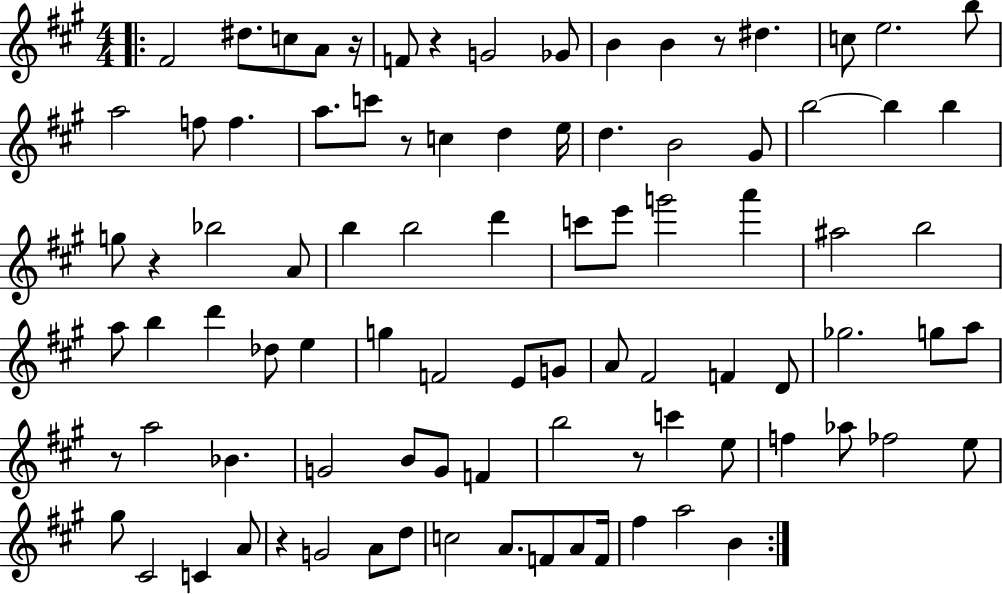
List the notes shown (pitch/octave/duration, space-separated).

F#4/h D#5/e. C5/e A4/e R/s F4/e R/q G4/h Gb4/e B4/q B4/q R/e D#5/q. C5/e E5/h. B5/e A5/h F5/e F5/q. A5/e. C6/e R/e C5/q D5/q E5/s D5/q. B4/h G#4/e B5/h B5/q B5/q G5/e R/q Bb5/h A4/e B5/q B5/h D6/q C6/e E6/e G6/h A6/q A#5/h B5/h A5/e B5/q D6/q Db5/e E5/q G5/q F4/h E4/e G4/e A4/e F#4/h F4/q D4/e Gb5/h. G5/e A5/e R/e A5/h Bb4/q. G4/h B4/e G4/e F4/q B5/h R/e C6/q E5/e F5/q Ab5/e Fb5/h E5/e G#5/e C#4/h C4/q A4/e R/q G4/h A4/e D5/e C5/h A4/e. F4/e A4/e F4/s F#5/q A5/h B4/q